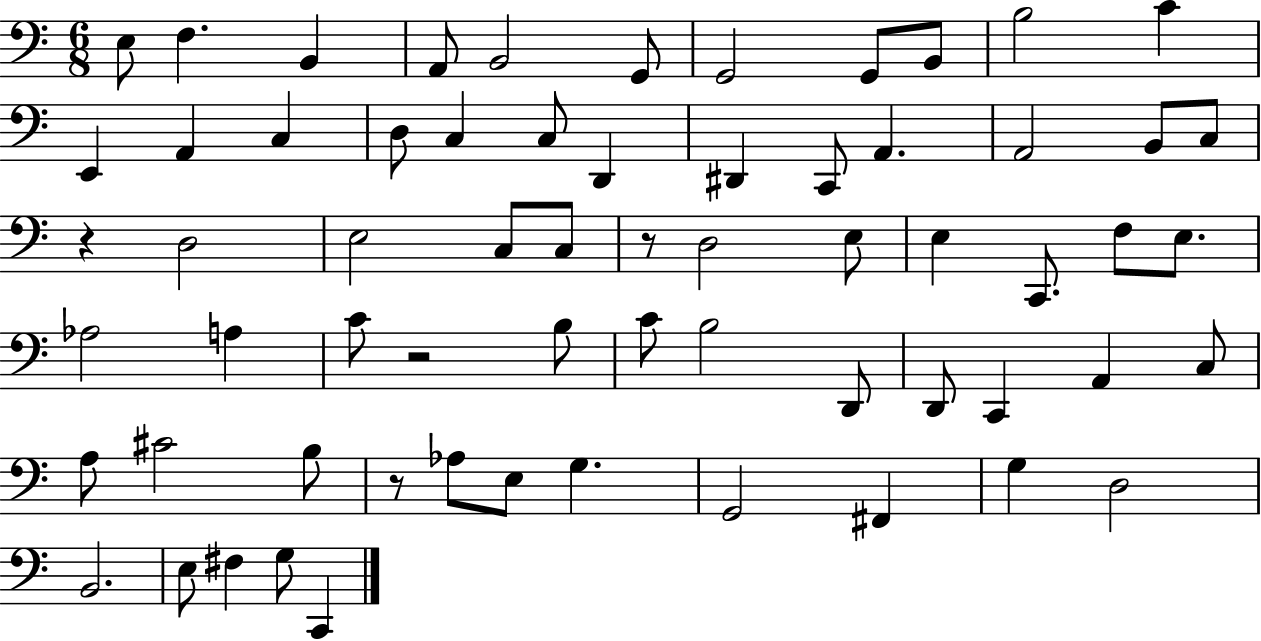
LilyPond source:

{
  \clef bass
  \numericTimeSignature
  \time 6/8
  \key c \major
  e8 f4. b,4 | a,8 b,2 g,8 | g,2 g,8 b,8 | b2 c'4 | \break e,4 a,4 c4 | d8 c4 c8 d,4 | dis,4 c,8 a,4. | a,2 b,8 c8 | \break r4 d2 | e2 c8 c8 | r8 d2 e8 | e4 c,8. f8 e8. | \break aes2 a4 | c'8 r2 b8 | c'8 b2 d,8 | d,8 c,4 a,4 c8 | \break a8 cis'2 b8 | r8 aes8 e8 g4. | g,2 fis,4 | g4 d2 | \break b,2. | e8 fis4 g8 c,4 | \bar "|."
}